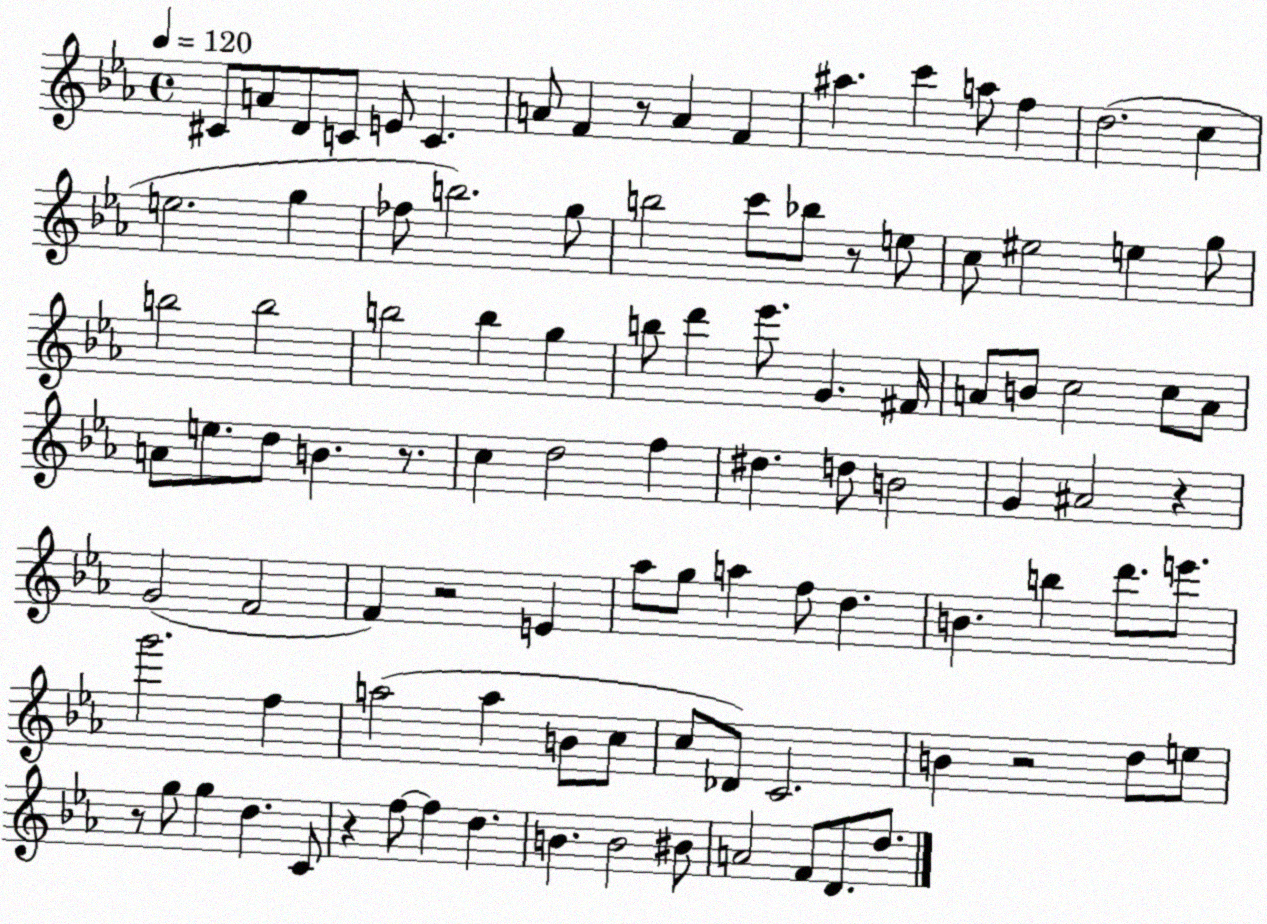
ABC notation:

X:1
T:
M:C
L:1/8
Q:1/4=120
K:Eb
^C =A D =C =E =C3 | =A F2 z =A2 F2 | ^a3 c'2 =a f2 | (d6 c2 |
=e6 g2 | _f =b6) g | =b4 c' _b z =e | c ^e4 =e2 g |
=b4 =b4 | =b4 =b2 g2 | =b d'2 e'3/2 G3 ^F/2 | =A =B c4 c =A |
=A =e3/2 d =B3 z3/2 | c2 d4 f2 | ^d3 =d =B4 | G2 ^A4 z2 |
(G4 F4 | F2) z4 =E2 | a g =a2 f d3 | =B3 =b2 d'3/2 =e'3/2 |
g'6 f2 | (=a4 =a2 =B c | c _D) C6 | =B2 z4 d =e |
z g g2 d3 C | z2 f- f2 d3 | =B3 =B4 ^B | =A4 F D3/2 d3/2 |]